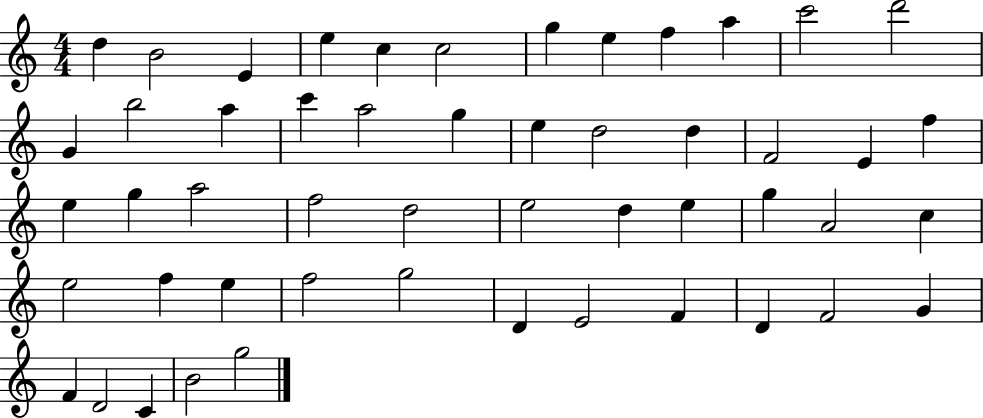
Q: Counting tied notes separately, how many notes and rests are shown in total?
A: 51